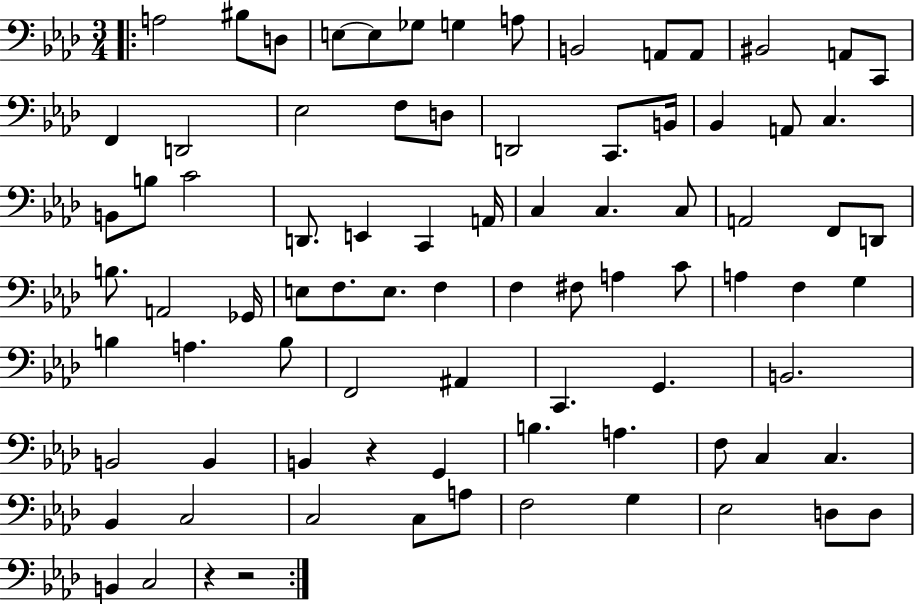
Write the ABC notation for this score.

X:1
T:
M:3/4
L:1/8
K:Ab clef=bass
|: =A,4 ^B, =D, | =E,- =E, _G, =G,2 =A, | =B,,4 =A,, =A,, | ^B,,4 =A,, C,, |
F,,2 =D,,4 | E,4 F, =D, | =D,,4 C,,3/2 =B,,/2 | B,,2 =A,, C,3 |
=B,, =B, C4 | =D,,3/2 =E,,2 C,,2 =A,,/2 | C,2 C,3 C, | =A,,4 F,, =D,, |
=B,3/2 =A,,4 _G,,/2 | =E, F,3/2 =E,3/2 F,2 | F,2 ^F, =A,2 C | =A,2 F,2 G,2 |
=B,2 =A,3 =B, | F,,4 ^A,,2 | C,,3 G,,3 | =B,,6 |
=B,,4 =B,,2 | =B,,2 z2 G,,2 | =B,3 =A,3 | F, C,2 C,3 |
B,,2 C,4 | C,4 C, =A, | F,4 G,2 | E,4 =D, =D, |
=B,,2 C,4 | z2 z4 :|